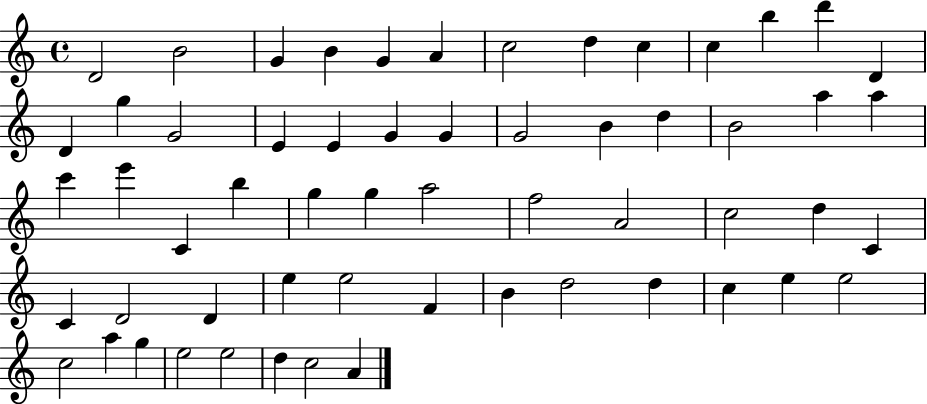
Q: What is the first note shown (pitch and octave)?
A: D4